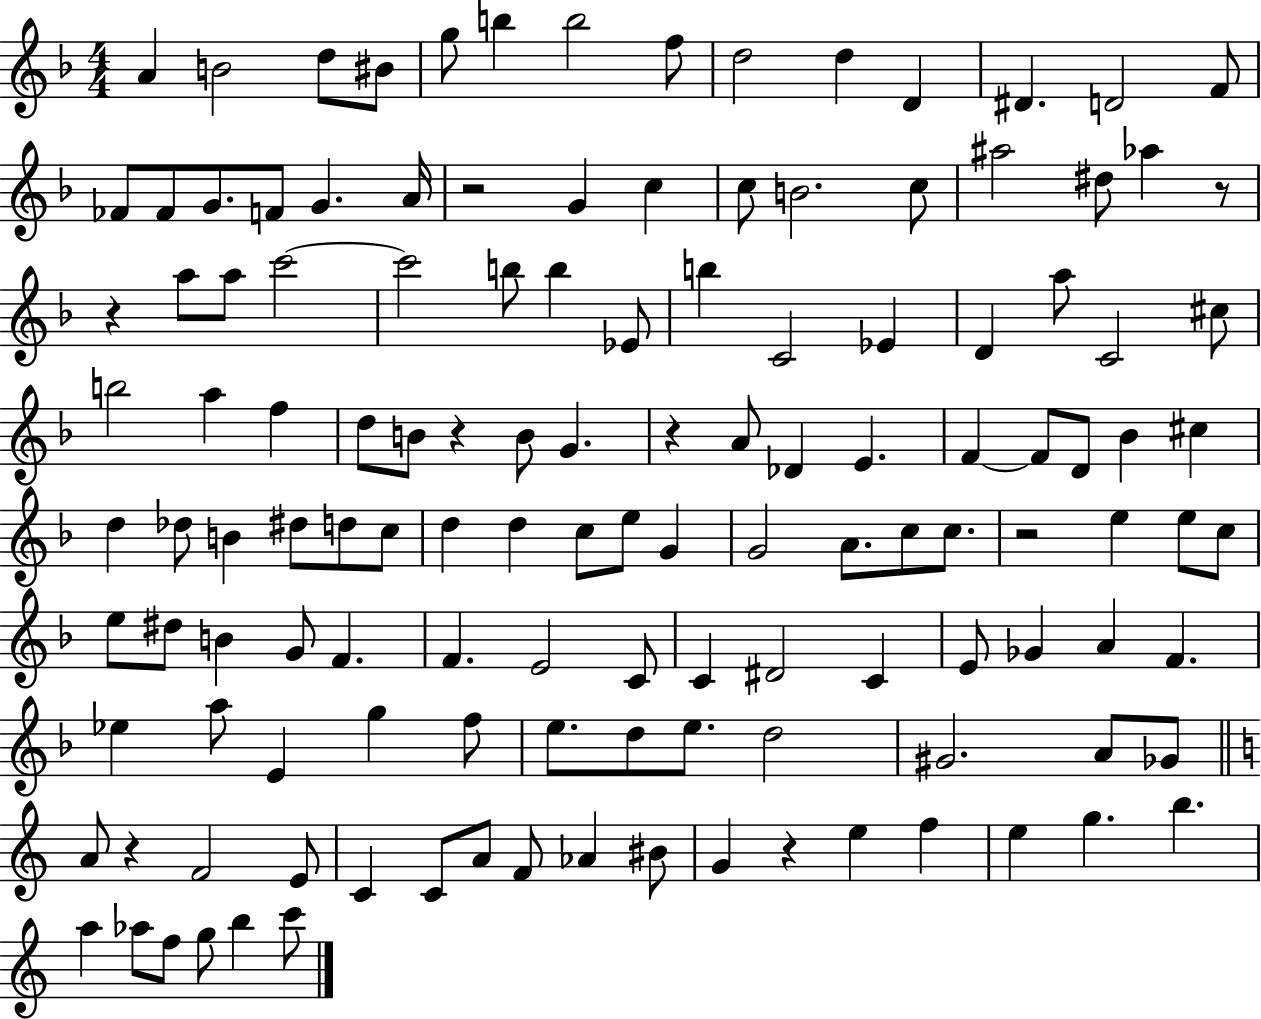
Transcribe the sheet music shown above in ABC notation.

X:1
T:
M:4/4
L:1/8
K:F
A2 =B4 d ^B | g =b2 =b4 f | d4 d2 D2 | ^D3 =D4 F |
_F _F G3/2 =F G3 A/2 | z4 G2 c2 | c =B6 c | ^a4 ^d _a2 z |
z2 a a c'4- | c'4 =b =b2 _E | =b2 C4 _E2 | D2 a C4 ^c |
=b4 a2 f2 | d =B z2 =B G3 | z2 A _D2 E3 | F2- F D B2 ^c2 |
d2 _d =B2 ^d =d c | d2 d2 c e G2 | G4 A3/2 c c3/2 | z4 e2 e c |
e ^d =B2 G F3 | F3 E4 C | C2 ^D4 C2 | E _G2 A2 F3 |
_e2 a =E2 g2 f | e3/2 d e3/2 d4 | ^G6 A _G ||
K:C
A z2 F4 E | C2 C A F _A2 ^B | G2 z2 e2 f2 | e2 g3 b3 |
a2 _a f g b2 c' |]